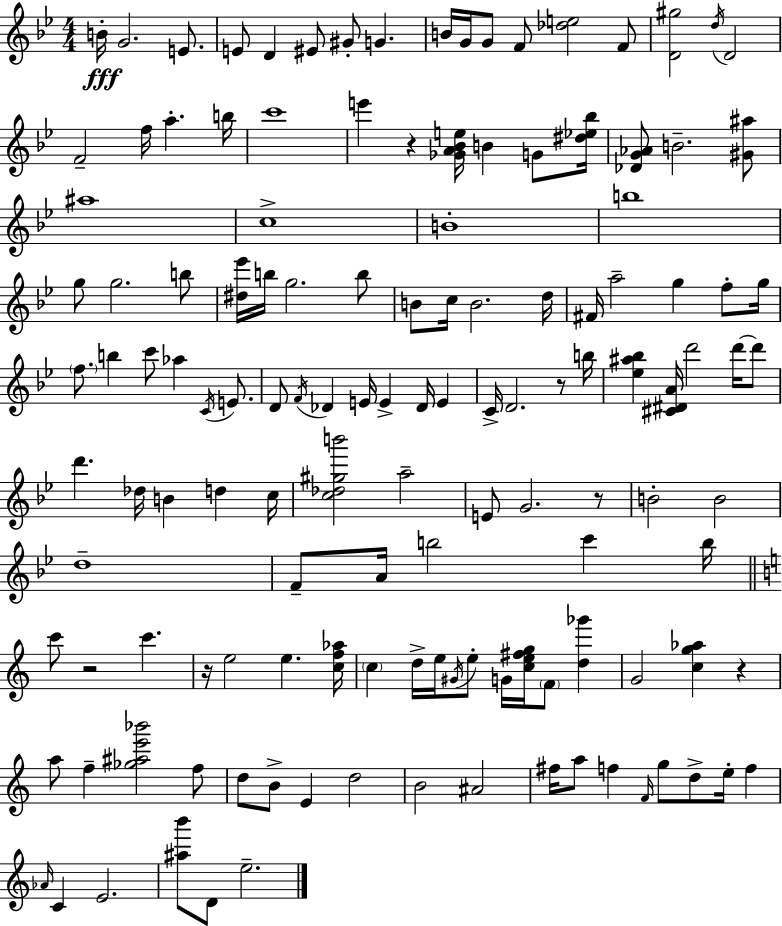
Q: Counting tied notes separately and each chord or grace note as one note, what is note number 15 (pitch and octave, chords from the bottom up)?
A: [D4,G#5]